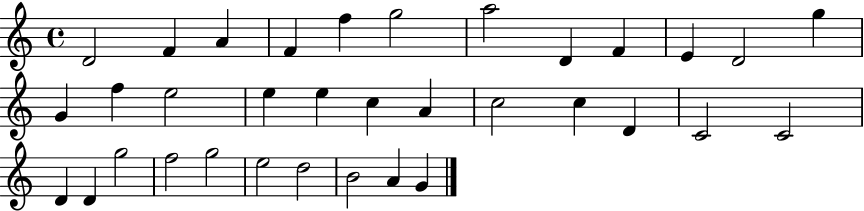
X:1
T:
M:C
L:1/8
K:C
D4 F2 A2 | F2 f2 g4 | a4 D2 F2 | E2 D4 g2 |
G2 f2 e4 | e2 e2 c2 A2 | c4 c2 D2 | C4 C4 |
D2 D2 g4 | f4 g4 | e4 d4 | B4 A2 G2 |]